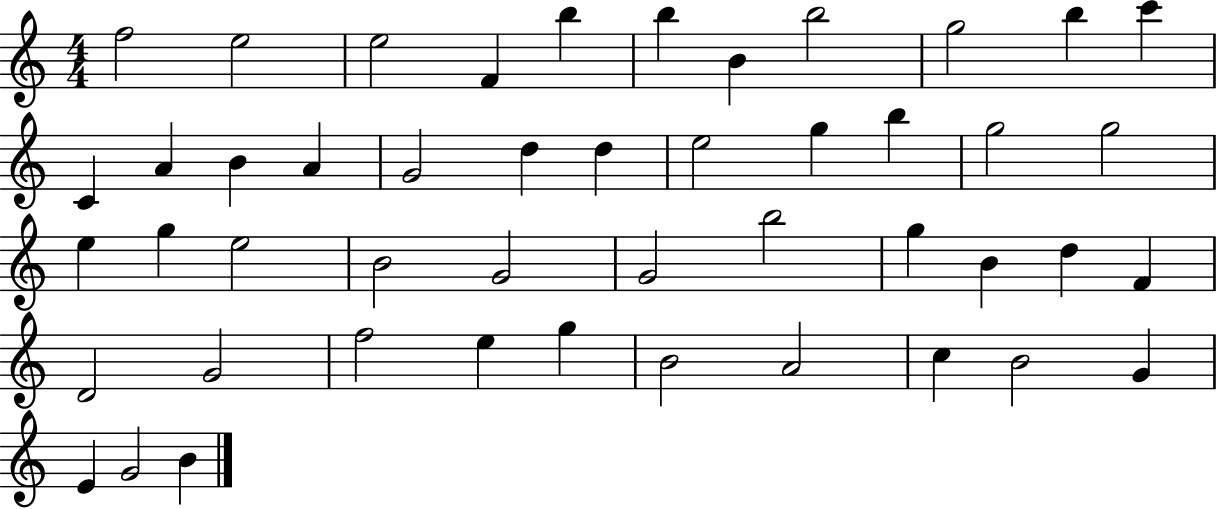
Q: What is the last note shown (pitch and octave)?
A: B4